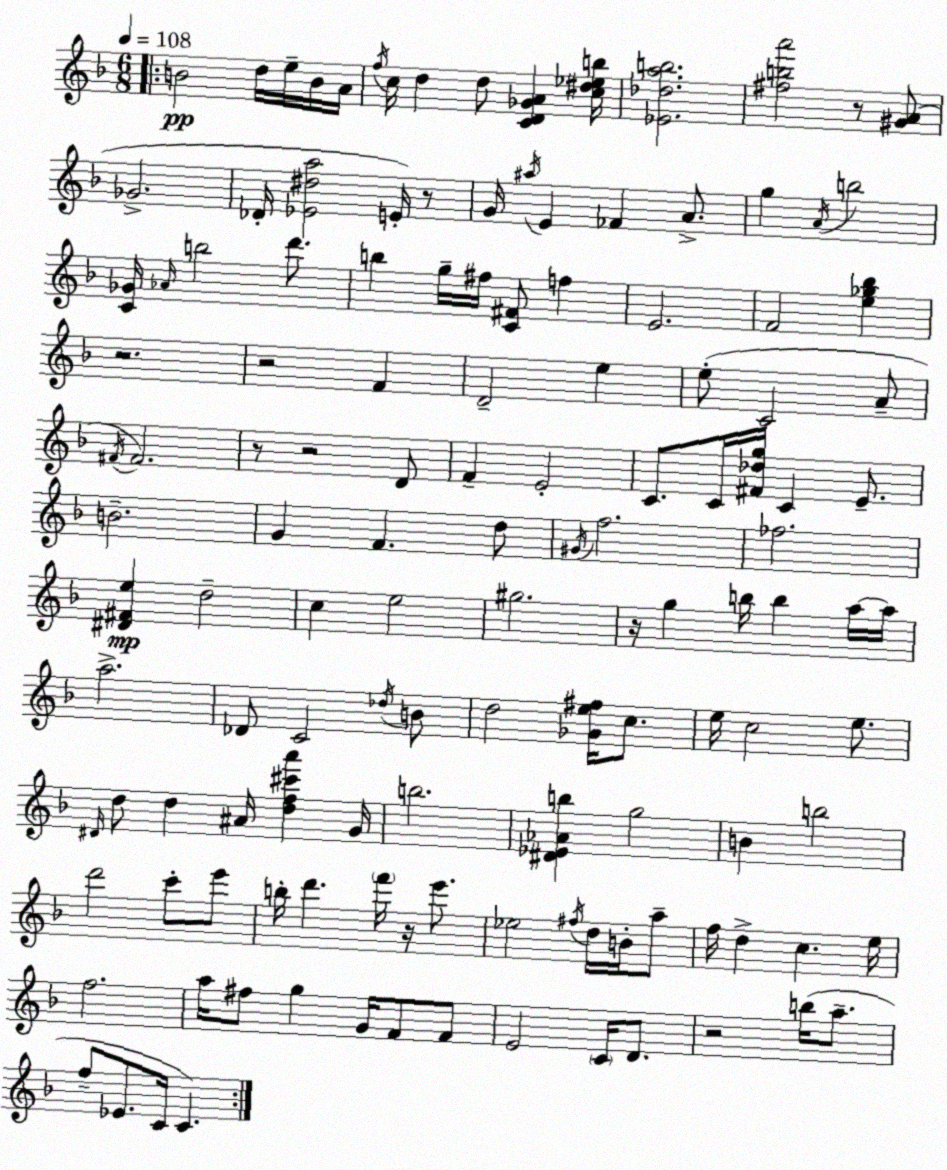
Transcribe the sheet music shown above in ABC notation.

X:1
T:
M:6/8
L:1/8
Q:1/4=108
K:F
|: !pp!=B4 d/2 !tenuto!e/2 =B/2 A/2 | {/f/2} c/2 d2 d [CD_GA]2 [c^d_e=b]/2 | [_E_da=b]6 | [^f=ba']4 z ([^GA] |
!accent!_G6 | ._D/2 [_E^da]4 .=E/2) z | G/2 {/^a/2} E2 _F2 !accent!=A3/2 | g2 {/A/2} =b4 |
[C_G]/2 {_A/2} =b4 d'3/2 | =b2 !tenuto!g/2 ^f/2 [C^F] =f2 | E6 | F4 [e_gb]2 |
z6 | z4 F2 | !tenuto!D4 e2 | (.e C4 !tenuto!A |
{/^F/2} ^F6) | z z4 D | !tenuto!F2 .E4 | C3/2 C/2 [^F_dg]/2 C2 !tenuto!E3/2 |
!tenuto!=B6 | G2 F3 d | {/^G/2} f6 | _f6 |
!mp![^D^Fe]2 !tenuto!=d4 | c2 e4 | ^g6 | z/2 g2 =b/2 =b2 a/2- a/2 |
!accent!a6 | _D C4 {/_d/2} =B | d4 [_Ge^f]/2 c3/2 | e/2 c4 e3/2 |
{^D/2} =d =d2 ^A/2 [=df^c'=a']2 G/2 | =b6 | [^D_E_A=b]2 g4 | =B2 =b4 |
d'4 .c' e' | .=b/2 d'3 f'/2 z/2 e'3/2 | _e4 {/^f/2} d/2 .=B/2 !tenuto!a | f/2 !accent!d2 c3 e/2 |
f6 | a/2 ^f g2 G/2 =F =F | E4 C/2 D3/2 | z4 (=b/2 !tenuto!a3/2 |
!tenuto!f _E3/2 C/2 C3) :|